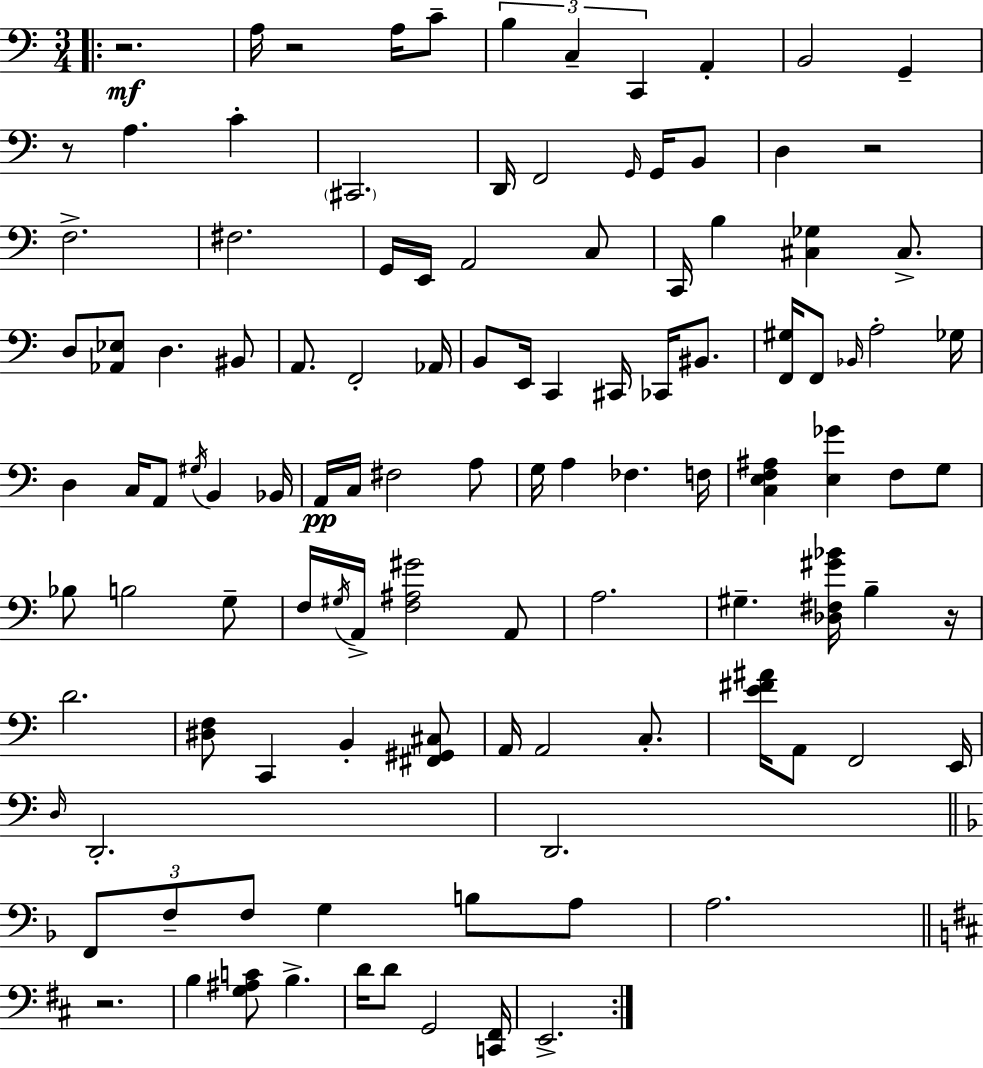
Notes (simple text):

R/h. A3/s R/h A3/s C4/e 3(B3/q C3/q C2/q) A2/q B2/h G2/q R/e A3/q. C4/q C#2/h. D2/s F2/h {G2/s} G2/s B2/e D3/q R/h F3/h. F#3/h. G2/s E2/s A2/h C3/e C2/s B3/q [C#3,Gb3]/q C#3/e. D3/e [Ab2,Eb3]/e D3/q. B#2/e A2/e. F2/h Ab2/s B2/e E2/s C2/q C#2/s Cb2/s B#2/e. [F2,G#3]/s F2/e {Bb2/s} A3/h Gb3/s D3/q C3/s A2/e {G#3/s} B2/q Bb2/s A2/s C3/s F#3/h A3/e G3/s A3/q Fb3/q. F3/s [C3,E3,F3,A#3]/q [E3,Gb4]/q F3/e G3/e Bb3/e B3/h G3/e F3/s {G#3/s} A2/s [F3,A#3,G#4]/h A2/e A3/h. G#3/q. [Db3,F#3,G#4,Bb4]/s B3/q R/s D4/h. [D#3,F3]/e C2/q B2/q [F#2,G#2,C#3]/e A2/s A2/h C3/e. [E4,F#4,A#4]/s A2/e F2/h E2/s {D3/s} D2/h. D2/h. 3(F2/e F3/e F3/e) G3/q B3/e A3/e A3/h. R/h. B3/q [G3,A#3,C4]/e B3/q. D4/s D4/e G2/h [C2,F#2]/s E2/h.